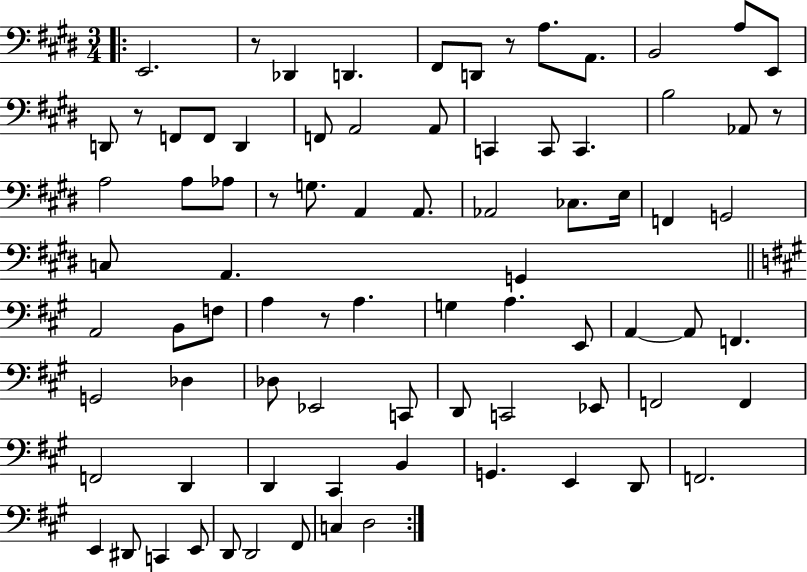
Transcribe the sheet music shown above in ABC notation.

X:1
T:
M:3/4
L:1/8
K:E clef=bass
|: E,,6 | z _D,,2 =D,,3 | F,, =D,, z A,3/2 A,,3/2 | B,,4 A, E,, |
=D,, z =F,, =F,, =D,,2 | =F,, A,,4 A,, | =C,,2 =C,, =C,,3 | B,4 _A,, z |
A,4 A, _A, | z =G,3/2 A,,2 A,,3/2 | _A,,4 _C,3/2 E,/2 | =F,,2 =G,,4 |
=C, A,,3 =G,,2 ||
K:A clef=bass
A,,4 B,, =F, | A,2 z A,3 | =G,2 A,3 E,, | A,,2- A,, =F,,3 |
=G,,4 _D,2 | _D, _E,,4 =C,, | D,, =C,,4 _E,, | =F,,4 =F,,2 |
=F,,4 D,,2 | D,,2 C,,2 B,,2 | =G,,3 E,,2 D,, | =F,,6 |
E,,2 ^D,, =C,,2 E,, | D,, D,,4 F,, | =C,2 D,4 :|